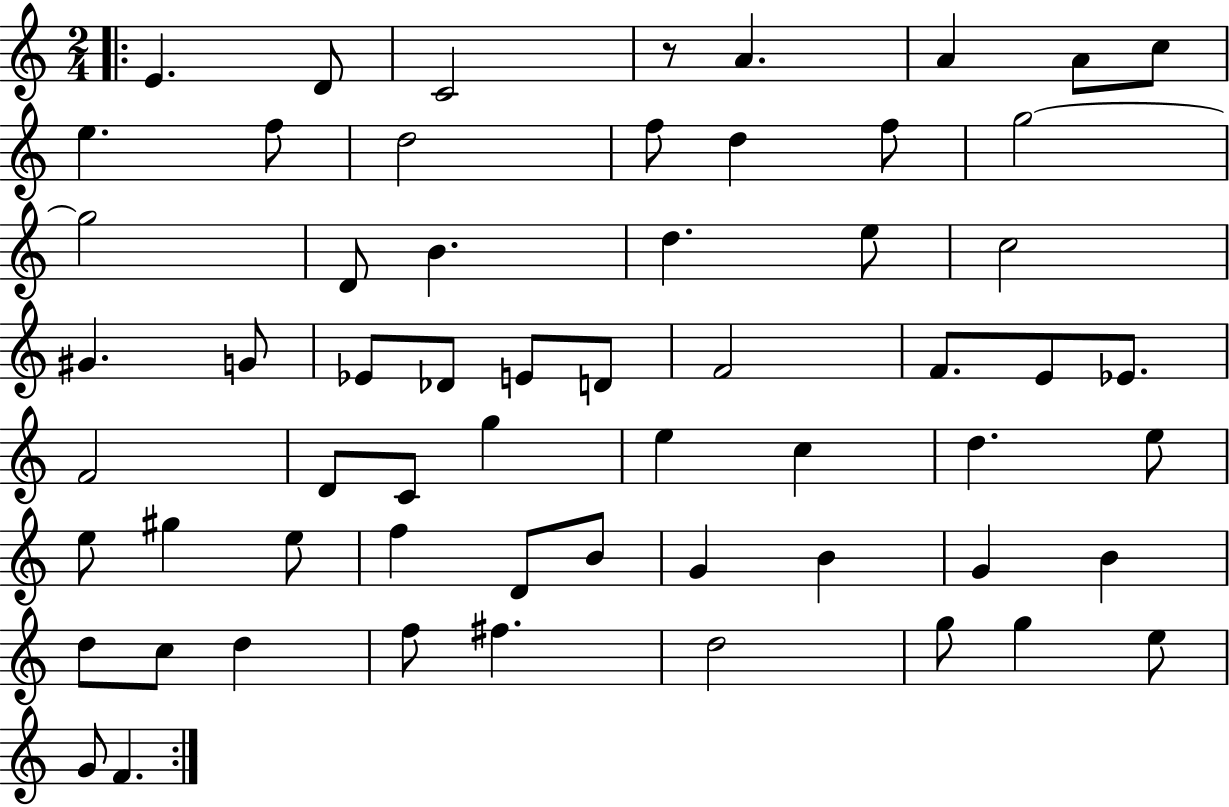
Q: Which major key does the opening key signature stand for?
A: C major